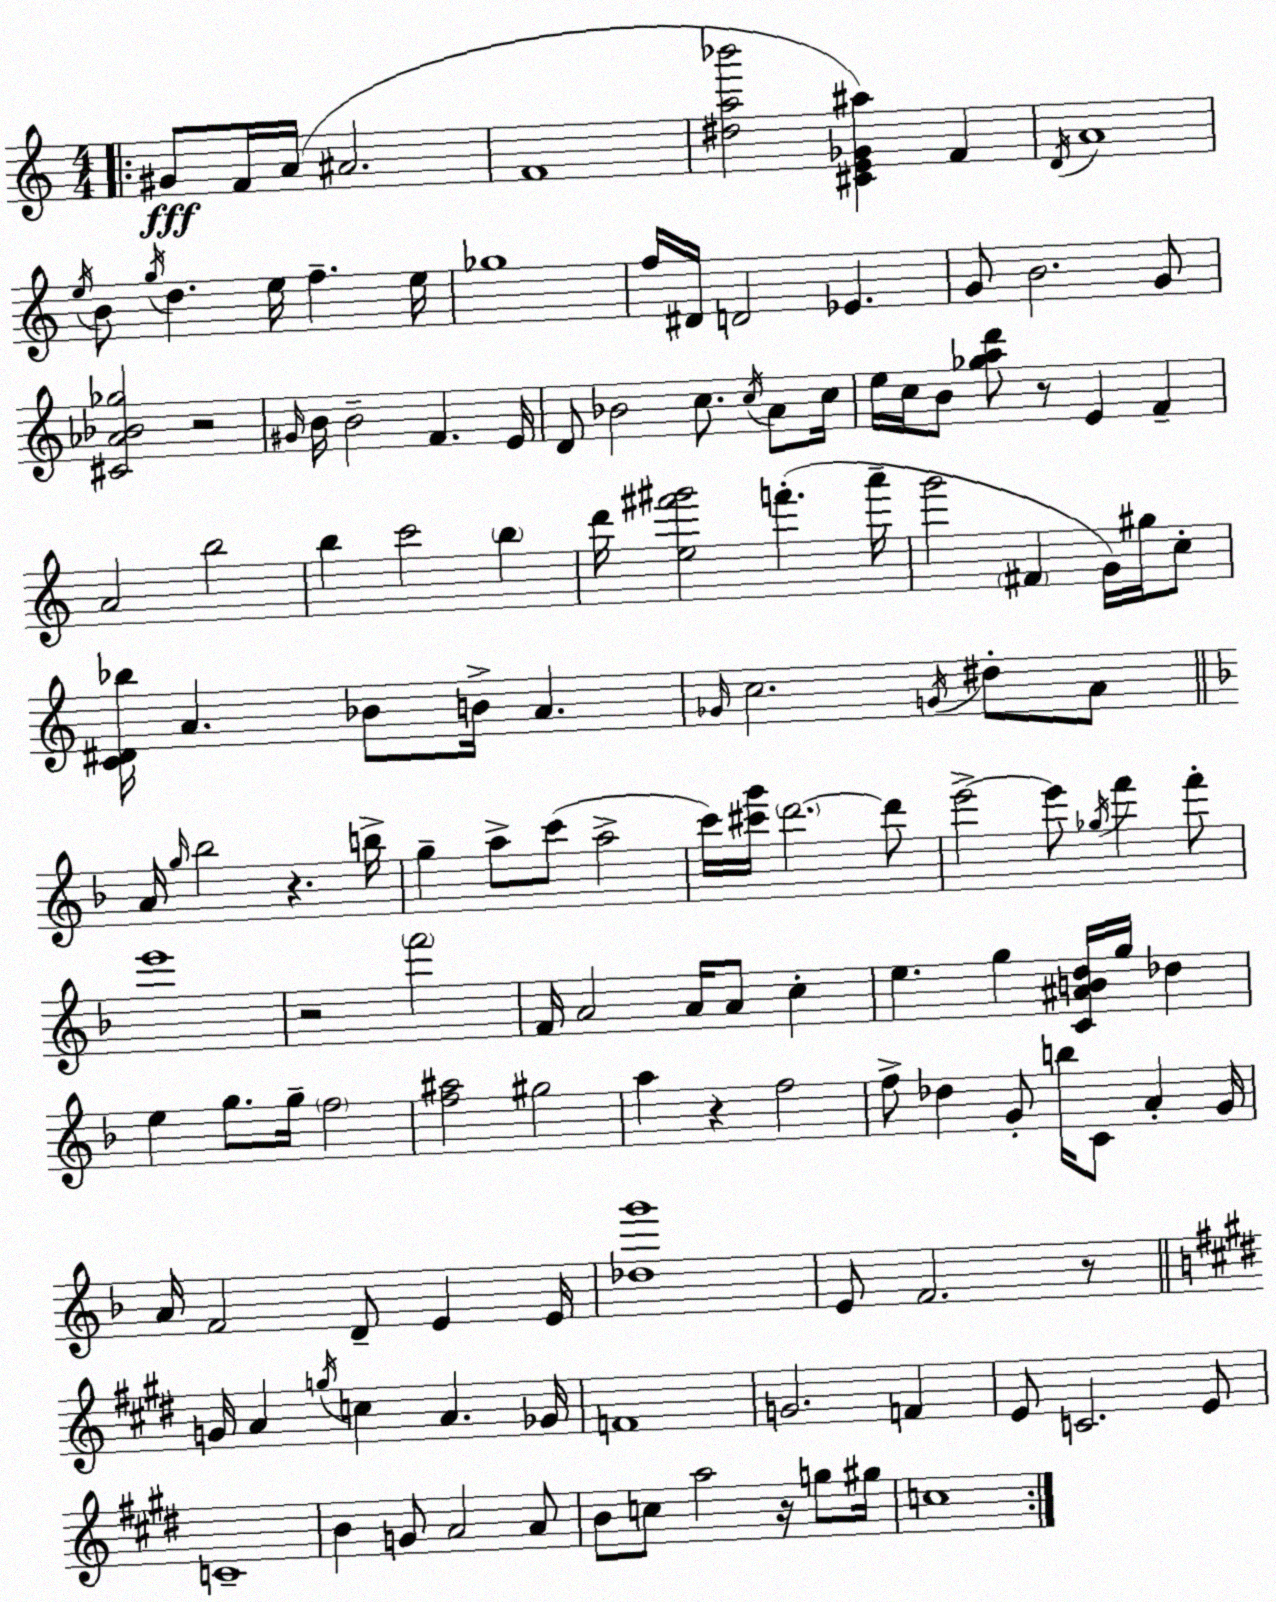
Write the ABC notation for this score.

X:1
T:
M:4/4
L:1/8
K:Am
|: !fff!^G F/2 (A/2 ^A6 | F8 | [^da_b']4 [^CE_G^a]2) F2 | {/D/2} A8 |
{/e/2} B {/g/2} d3 e/2 !tenuto!f3 e/2 | _g8 | f/2 ^D/2 =D4 _E3 | G B6 G |
[^C_A_B_g]4 z4 | {^G/2} B/2 !tenuto!B4 F3 E/2 | D _B4 c3/2 {/c/2} A c/2 | e/2 c/2 B [_gad'] z E2 !tenuto!F2 |
A4 b4 | b2 c'4 b2 | d'/2 [e^f'^g']4 (.=f'3 !tenuto!a'/2 | g'4 ^F2 G/2) ^g/2 .c |
[C^D_b]/2 A3 _B !accent!=B/2 A3 | {_G/2} c6 {/=G/2} .^d A ||
K:F
A/2 {g/2} b4 z3 !accent!=b/2 | !tenuto!g2 !accent!a (c' !accent!a4 | c'/2) [^c'g']/2 d'6- d' | !accent!e'4- e' {/_g/2} f'2 .f' |
e'8 | z4 f'4 | F/2 A4 A/2 A .c2 | e3 g2 [C^A=Bd]/2 g/2 _d2 |
e2 g3/2 !tenuto!g/2 f4 | [f^a]4 ^g4 | a2 z2 f4 | !accent!f _d2 .G =b/2 C .A2 G/2 |
A/2 F4 !tenuto!D E2 E/2 | [_dg']8 | E F6 z ||
K:E
=G/2 A2 {/=g/2} =c2 A3 _G/2 | =F8 | =G6 =F2 | E =C6 E |
!tenuto!=C8 | B2 =G A4 A | B =c a4 z/2 =g ^g/2 | =c8 :|